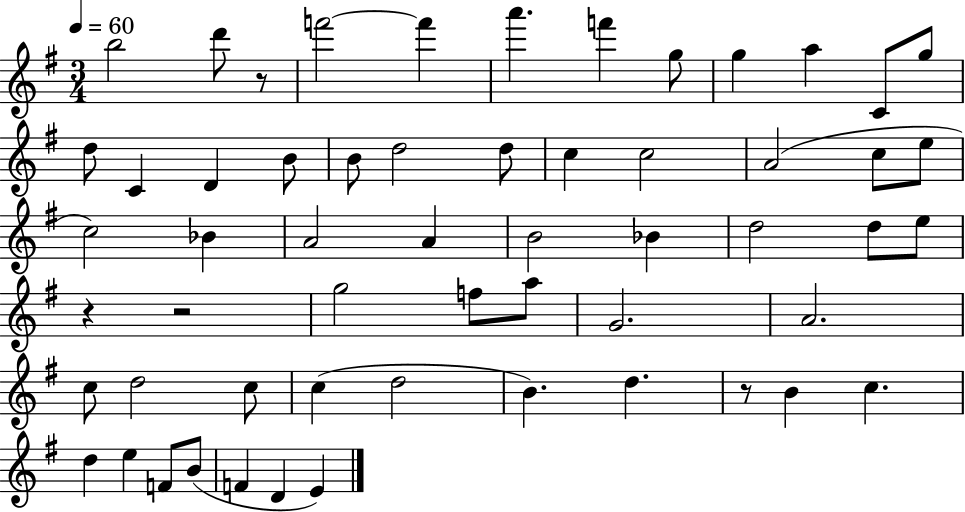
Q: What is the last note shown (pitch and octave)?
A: E4